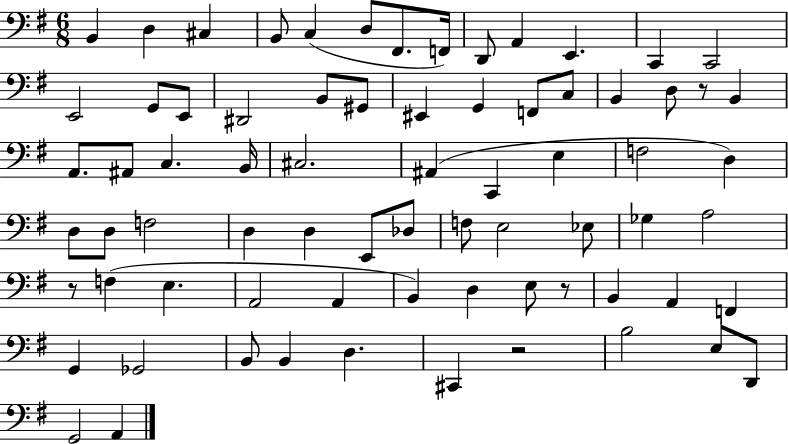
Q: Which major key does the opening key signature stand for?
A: G major